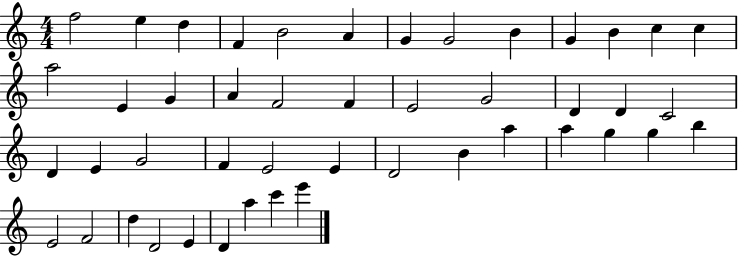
X:1
T:
M:4/4
L:1/8
K:C
f4 e2 d2 | F2 B4 A2 | G2 G4 B2 | G2 B2 c2 c2 |
a4 E2 G2 | A2 F4 F2 | E4 G4 | D2 D2 C4 |
D2 E2 G4 | F2 E4 E2 | D4 B2 a2 | a2 g2 g2 b2 |
E4 F4 | d2 D4 E2 | D2 a2 c'2 e'2 |]